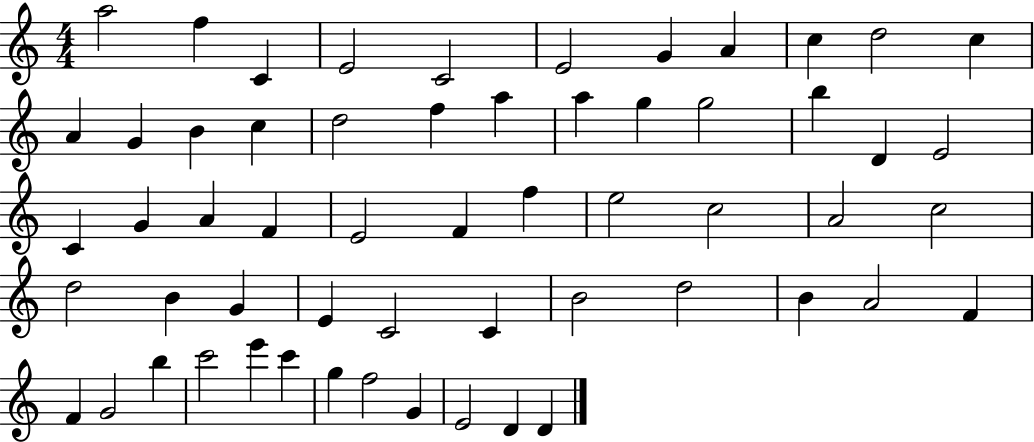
X:1
T:
M:4/4
L:1/8
K:C
a4 f2 C2 | E4 C4 | E4 G2 A2 | c2 d4 c2 |
A2 G2 B2 c2 | d4 f2 a2 | a2 g2 g4 | b2 D2 E4 |
C2 G2 A2 F2 | E4 F2 f2 | e4 c4 | A4 c4 |
d4 B2 G2 | E2 C4 C2 | B4 d4 | B2 A4 F2 |
F2 G4 b2 | c'4 e'2 c'2 | g2 f4 G2 | E4 D2 D2 |]